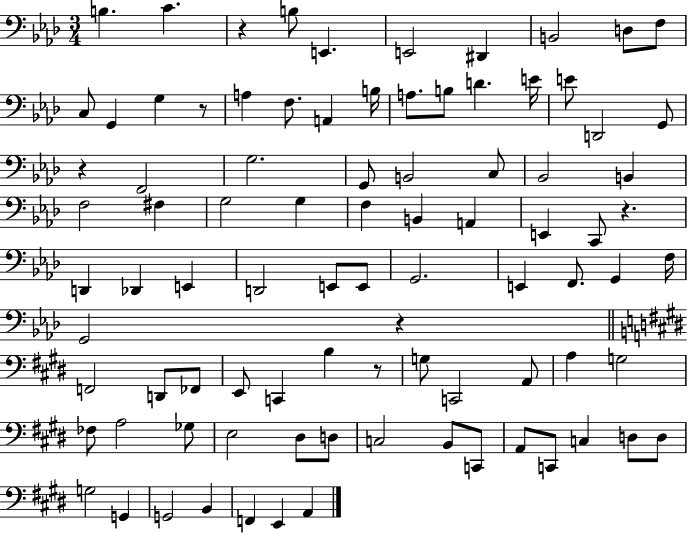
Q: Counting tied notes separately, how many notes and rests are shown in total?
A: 89